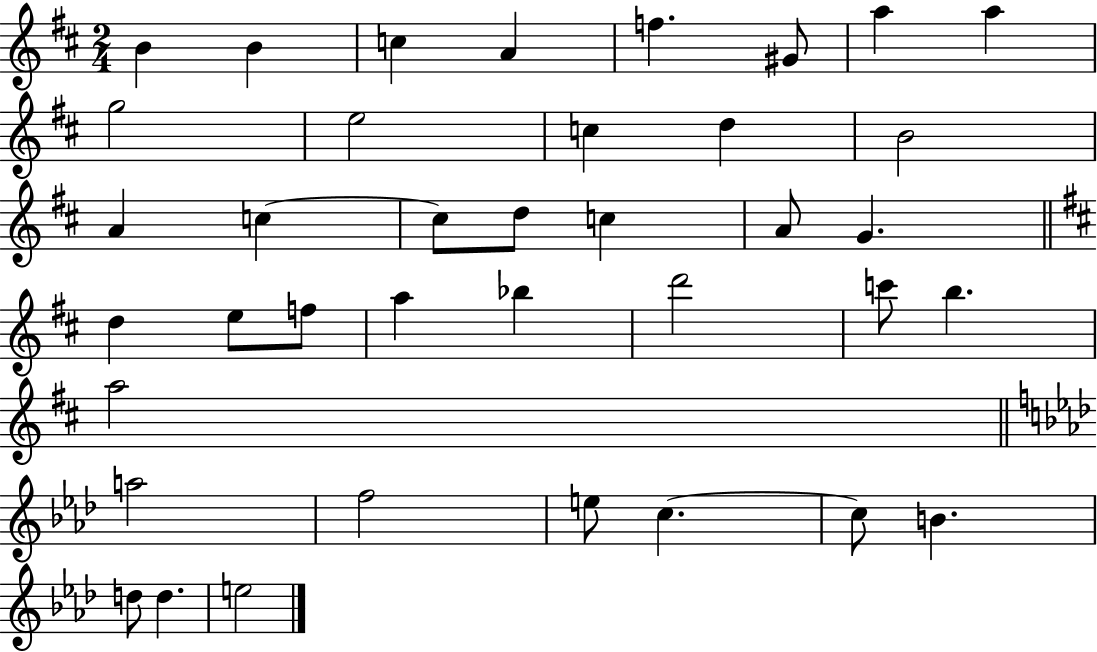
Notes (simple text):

B4/q B4/q C5/q A4/q F5/q. G#4/e A5/q A5/q G5/h E5/h C5/q D5/q B4/h A4/q C5/q C5/e D5/e C5/q A4/e G4/q. D5/q E5/e F5/e A5/q Bb5/q D6/h C6/e B5/q. A5/h A5/h F5/h E5/e C5/q. C5/e B4/q. D5/e D5/q. E5/h